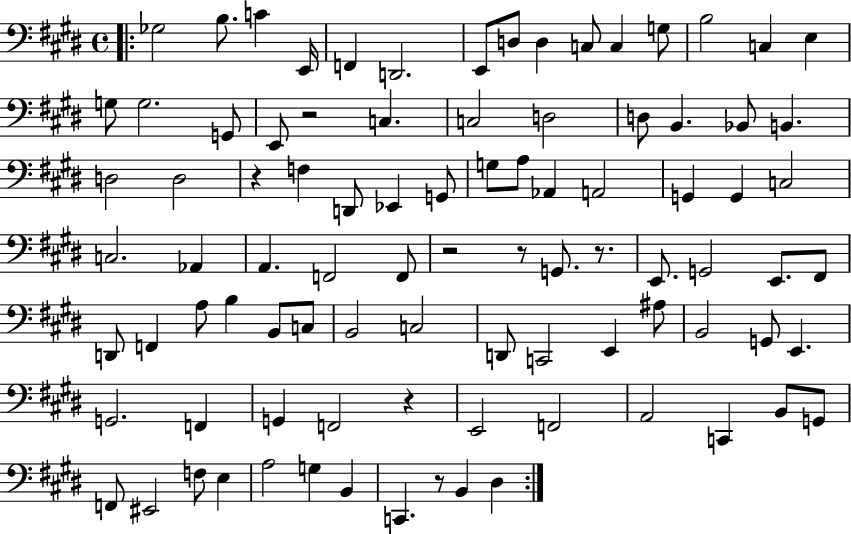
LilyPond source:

{
  \clef bass
  \time 4/4
  \defaultTimeSignature
  \key e \major
  \repeat volta 2 { \bar ".|:" ges2 b8. c'4 e,16 | f,4 d,2. | e,8 d8 d4 c8 c4 g8 | b2 c4 e4 | \break g8 g2. g,8 | e,8 r2 c4. | c2 d2 | d8 b,4. bes,8 b,4. | \break d2 d2 | r4 f4 d,8 ees,4 g,8 | g8 a8 aes,4 a,2 | g,4 g,4 c2 | \break c2. aes,4 | a,4. f,2 f,8 | r2 r8 g,8. r8. | e,8. g,2 e,8. fis,8 | \break d,8 f,4 a8 b4 b,8 c8 | b,2 c2 | d,8 c,2 e,4 ais8 | b,2 g,8 e,4. | \break g,2. f,4 | g,4 f,2 r4 | e,2 f,2 | a,2 c,4 b,8 g,8 | \break f,8 eis,2 f8 e4 | a2 g4 b,4 | c,4. r8 b,4 dis4 | }
}